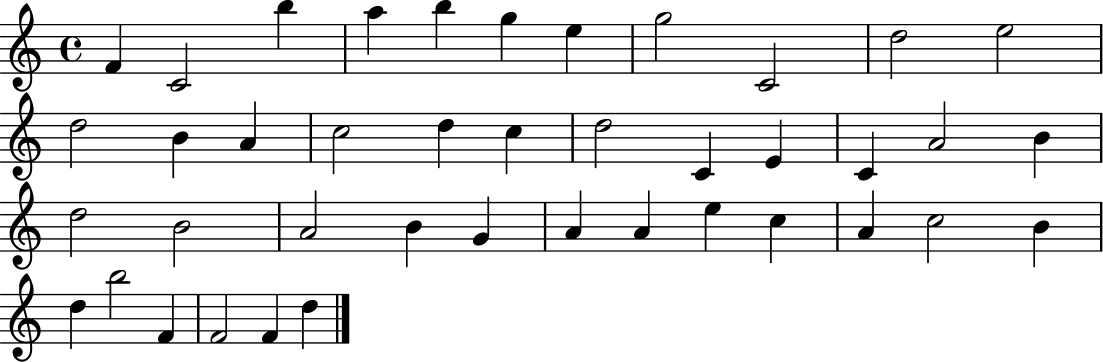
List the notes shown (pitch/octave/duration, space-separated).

F4/q C4/h B5/q A5/q B5/q G5/q E5/q G5/h C4/h D5/h E5/h D5/h B4/q A4/q C5/h D5/q C5/q D5/h C4/q E4/q C4/q A4/h B4/q D5/h B4/h A4/h B4/q G4/q A4/q A4/q E5/q C5/q A4/q C5/h B4/q D5/q B5/h F4/q F4/h F4/q D5/q